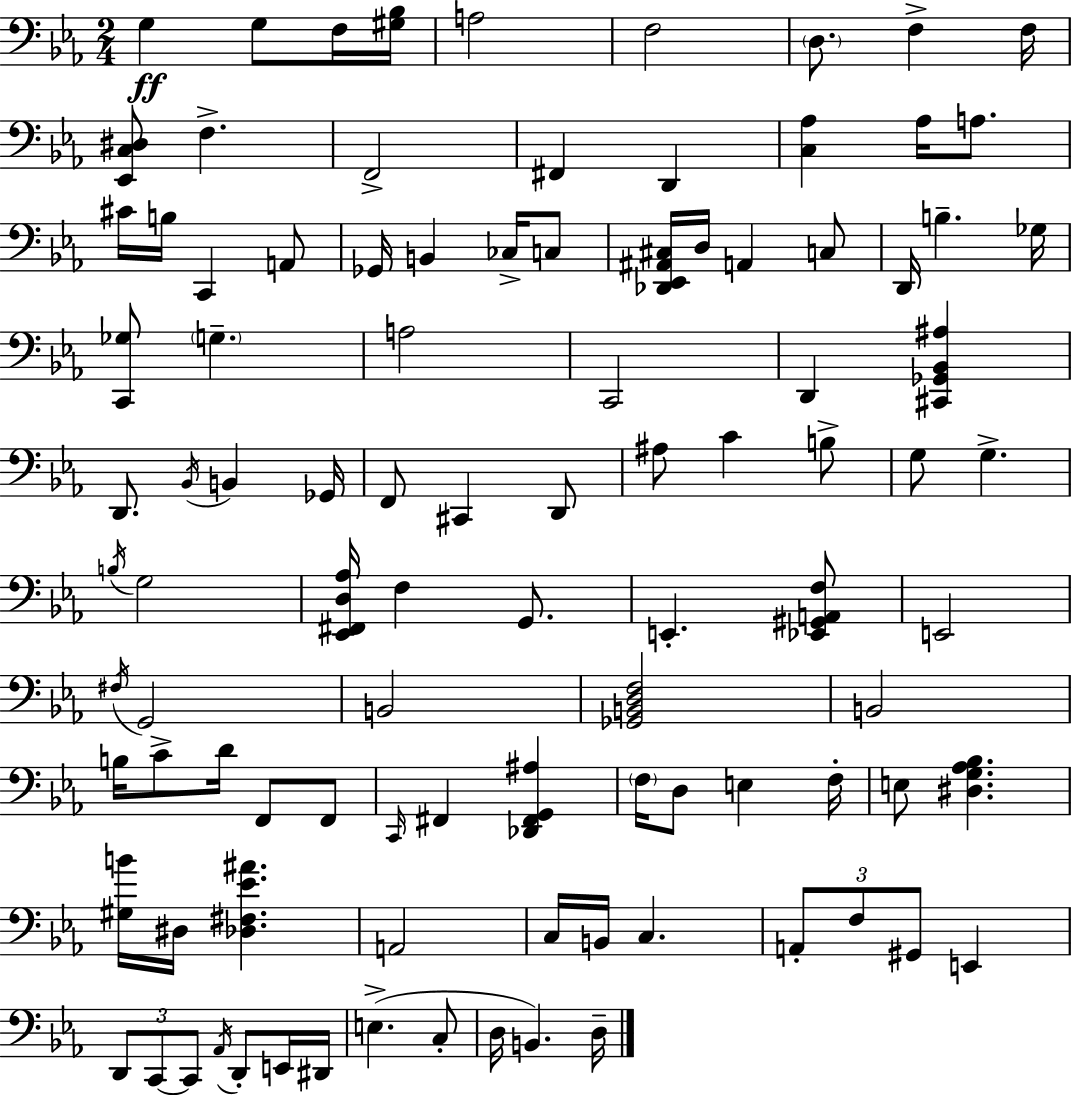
G3/q G3/e F3/s [G#3,Bb3]/s A3/h F3/h D3/e. F3/q F3/s [Eb2,C3,D#3]/e F3/q. F2/h F#2/q D2/q [C3,Ab3]/q Ab3/s A3/e. C#4/s B3/s C2/q A2/e Gb2/s B2/q Cb3/s C3/e [Db2,Eb2,A#2,C#3]/s D3/s A2/q C3/e D2/s B3/q. Gb3/s [C2,Gb3]/e G3/q. A3/h C2/h D2/q [C#2,Gb2,Bb2,A#3]/q D2/e. {Bb2/s} B2/q Gb2/s F2/e C#2/q D2/e A#3/e C4/q B3/e G3/e G3/q. {B3/s} G3/h [Eb2,F#2,D3,Ab3]/s F3/q G2/e. E2/q. [Eb2,G#2,A2,F3]/e E2/h {F#3/s} G2/h B2/h [Gb2,B2,D3,F3]/h B2/h B3/s C4/e D4/s F2/e F2/e {C2/s} F#2/q [Db2,F#2,G2,A#3]/q F3/s D3/e E3/q F3/s E3/e [D#3,G3,Ab3,Bb3]/q. [G#3,B4]/s D#3/s [Db3,F#3,Eb4,A#4]/q. A2/h C3/s B2/s C3/q. 3(A2/e F3/e G#2/e) E2/q 3(D2/e C2/e C2/e) {Ab2/s} D2/e E2/s D#2/s E3/q. C3/e D3/s B2/q. D3/s